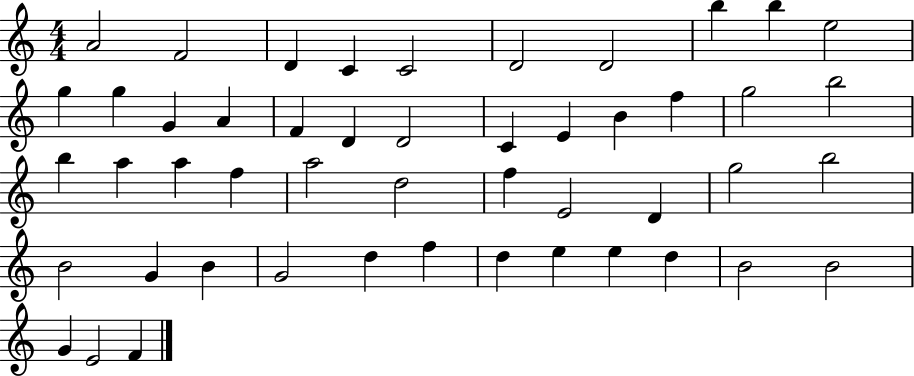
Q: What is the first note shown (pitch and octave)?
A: A4